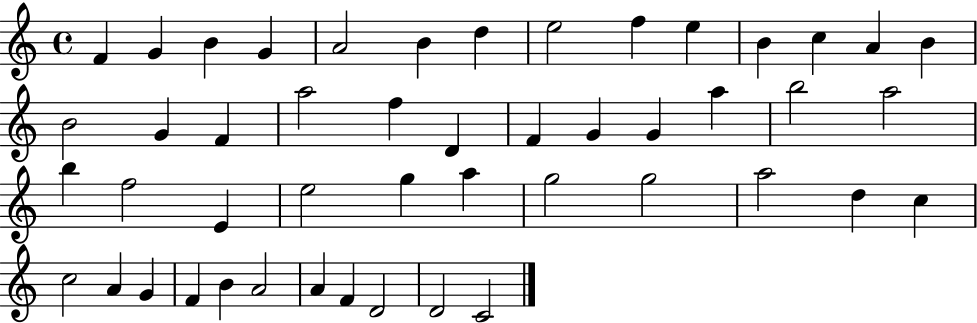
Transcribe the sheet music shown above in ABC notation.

X:1
T:
M:C
L:1/8
K:C
F2 G2 B2 G2 | A4 B2 d2 | e4 f2 e2 | B2 c2 A2 B2 |
B4 G2 F2 | a4 f2 D2 | F2 G2 G2 a2 | b4 a4 |
b2 f4 E2 | e4 g2 a2 | g4 g4 | a4 d2 c2 |
c4 A2 G2 | F2 B2 A4 | A2 F2 D4 | D4 C4 |]